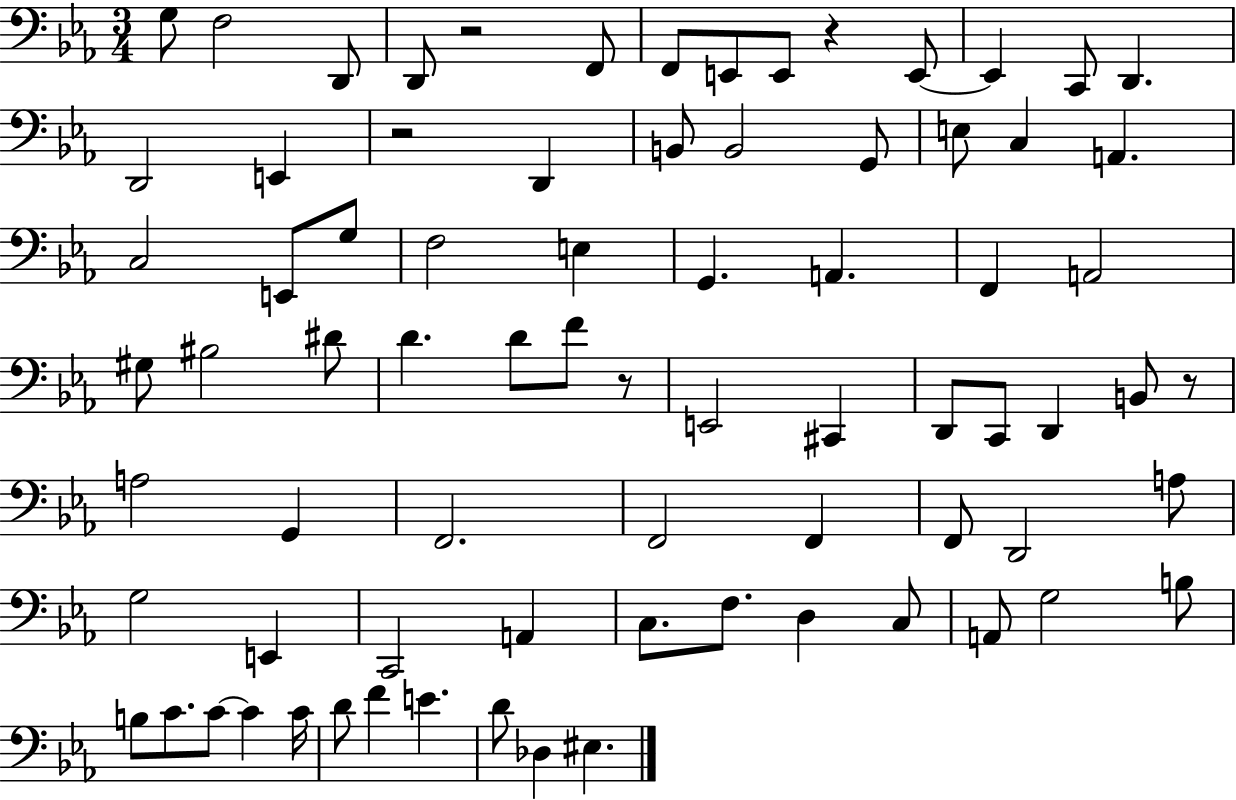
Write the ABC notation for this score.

X:1
T:
M:3/4
L:1/8
K:Eb clef=bass
G, F,4 D,, | D,, z4 F,, | F,, =E,, =E,, z2 =E,,- | =E,,2 C,, D,,3 |
D,,4 =E,,2 | z4 D,,2 | =B,, =B,,4 G,, | =E, C,2 =A,,3 |
C,4 =E,, G, | F,4 =E,2 | G,,3 =A,,3 | F,,2 =A,,4 |
^G, ^B,4 ^D | D3 D F z | =E,,4 ^C,,2 | D,, C,, D,,2 =B,, z |
=A,4 G,,2 | F,,6 | F,,4 F,,2 | F,, D,,4 =A, |
G,4 =E,,2 | C,,4 =A,,2 | C,3/2 F,3/2 D,2 C, | =A,, G,4 =B, |
=B, C3/2 C- C2 C/2 | D F2 =E3 | D _D,2 ^E,3 |]